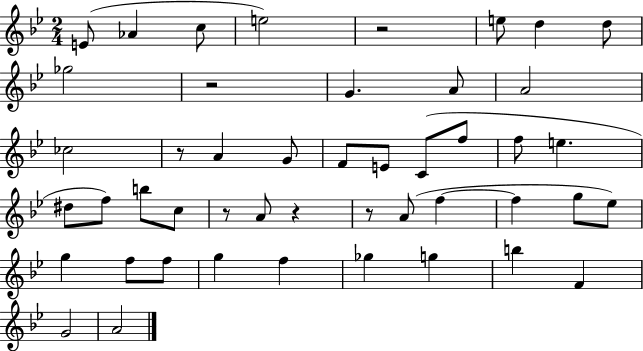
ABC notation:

X:1
T:
M:2/4
L:1/8
K:Bb
(=E _A2 c | =e4) | z4 | =e d2 d |
_g4 | z4 | G3 A | A4 |
_c4 | z A2 G | F =E (C f | f =e3 |
^d f) =b c | z A z2 | z (A f2- | f2 g e) |
g2 f f | g2 f2 | _g2 =g2 | =b2 F2 |
G4 | A4 |]